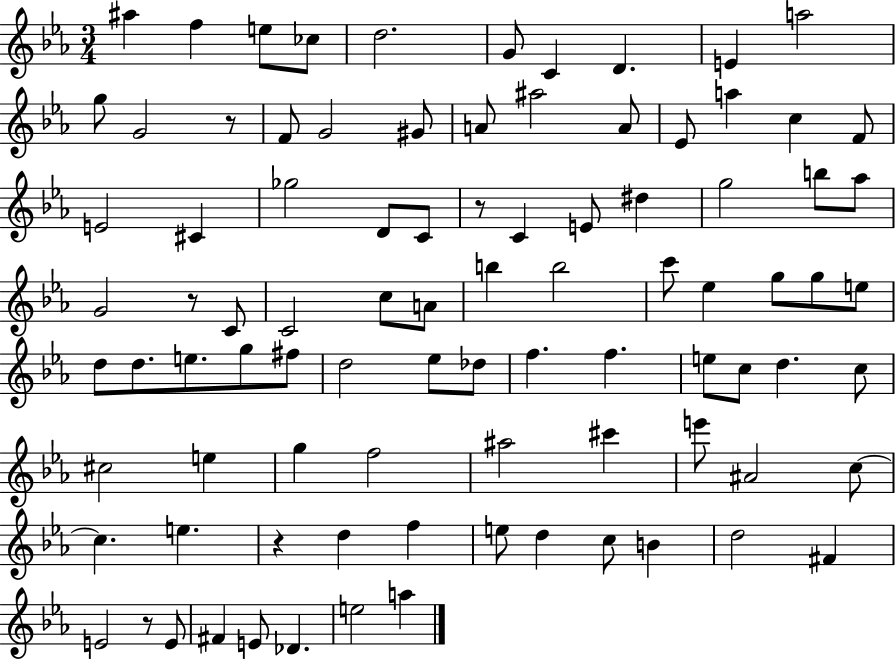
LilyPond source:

{
  \clef treble
  \numericTimeSignature
  \time 3/4
  \key ees \major
  ais''4 f''4 e''8 ces''8 | d''2. | g'8 c'4 d'4. | e'4 a''2 | \break g''8 g'2 r8 | f'8 g'2 gis'8 | a'8 ais''2 a'8 | ees'8 a''4 c''4 f'8 | \break e'2 cis'4 | ges''2 d'8 c'8 | r8 c'4 e'8 dis''4 | g''2 b''8 aes''8 | \break g'2 r8 c'8 | c'2 c''8 a'8 | b''4 b''2 | c'''8 ees''4 g''8 g''8 e''8 | \break d''8 d''8. e''8. g''8 fis''8 | d''2 ees''8 des''8 | f''4. f''4. | e''8 c''8 d''4. c''8 | \break cis''2 e''4 | g''4 f''2 | ais''2 cis'''4 | e'''8 ais'2 c''8~ | \break c''4. e''4. | r4 d''4 f''4 | e''8 d''4 c''8 b'4 | d''2 fis'4 | \break e'2 r8 e'8 | fis'4 e'8 des'4. | e''2 a''4 | \bar "|."
}